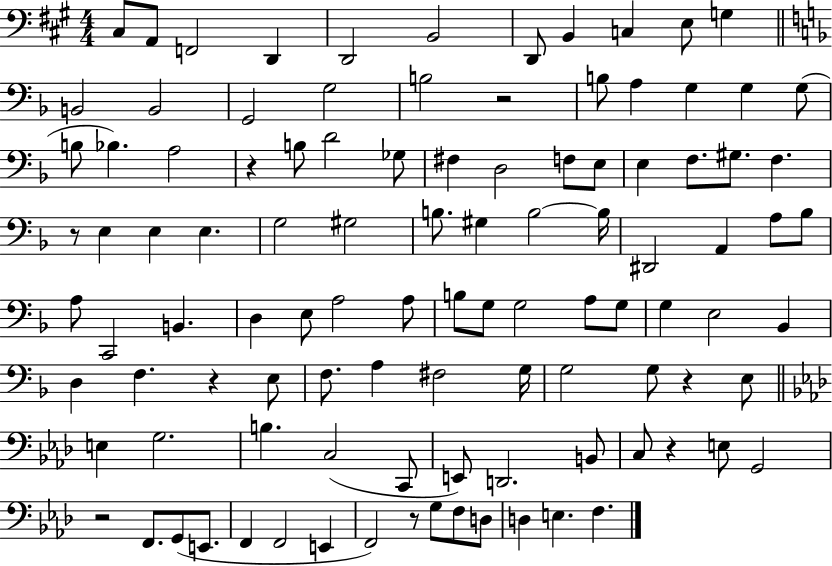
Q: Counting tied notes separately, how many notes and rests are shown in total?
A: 105